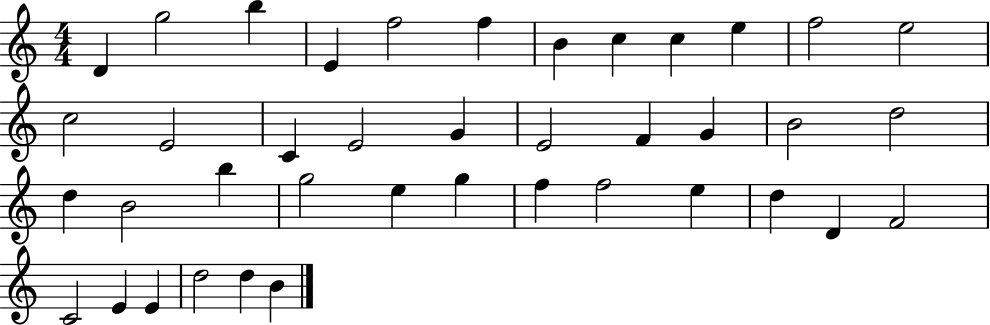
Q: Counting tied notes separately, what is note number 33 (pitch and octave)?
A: D4